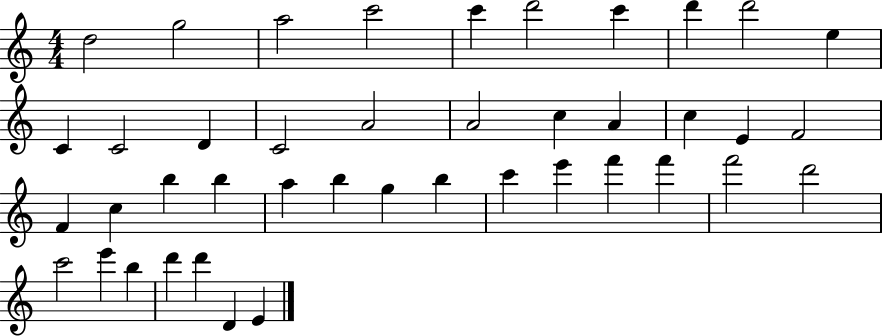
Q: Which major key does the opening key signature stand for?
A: C major